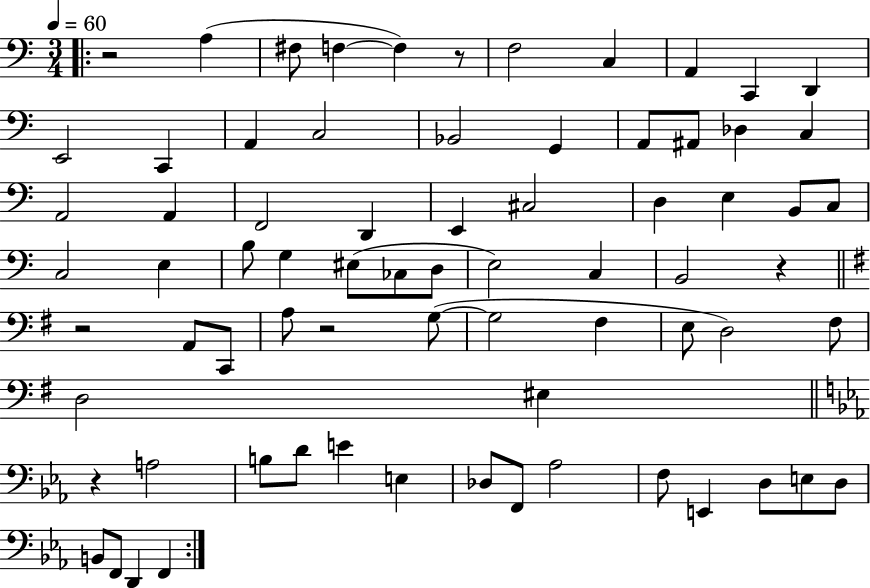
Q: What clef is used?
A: bass